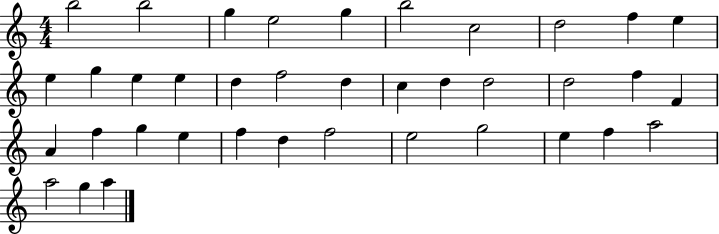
{
  \clef treble
  \numericTimeSignature
  \time 4/4
  \key c \major
  b''2 b''2 | g''4 e''2 g''4 | b''2 c''2 | d''2 f''4 e''4 | \break e''4 g''4 e''4 e''4 | d''4 f''2 d''4 | c''4 d''4 d''2 | d''2 f''4 f'4 | \break a'4 f''4 g''4 e''4 | f''4 d''4 f''2 | e''2 g''2 | e''4 f''4 a''2 | \break a''2 g''4 a''4 | \bar "|."
}